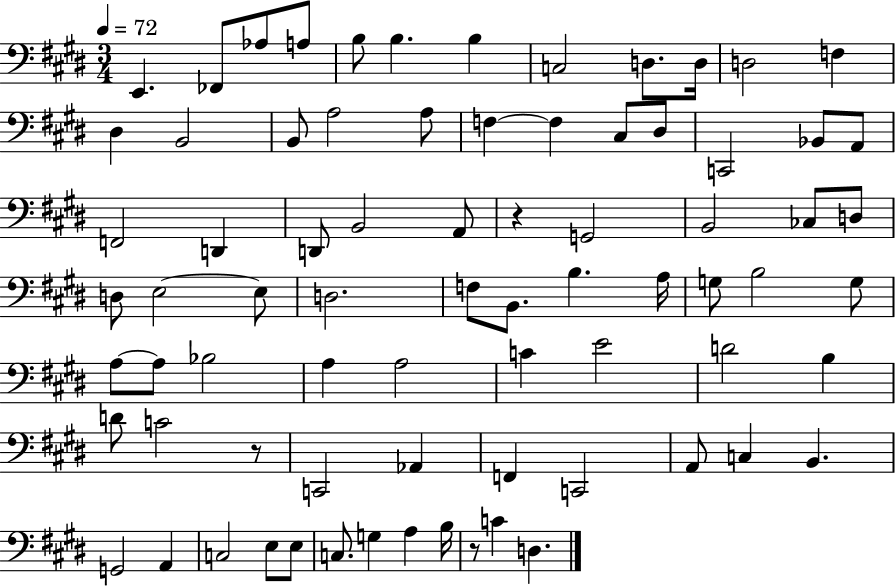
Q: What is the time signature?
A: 3/4